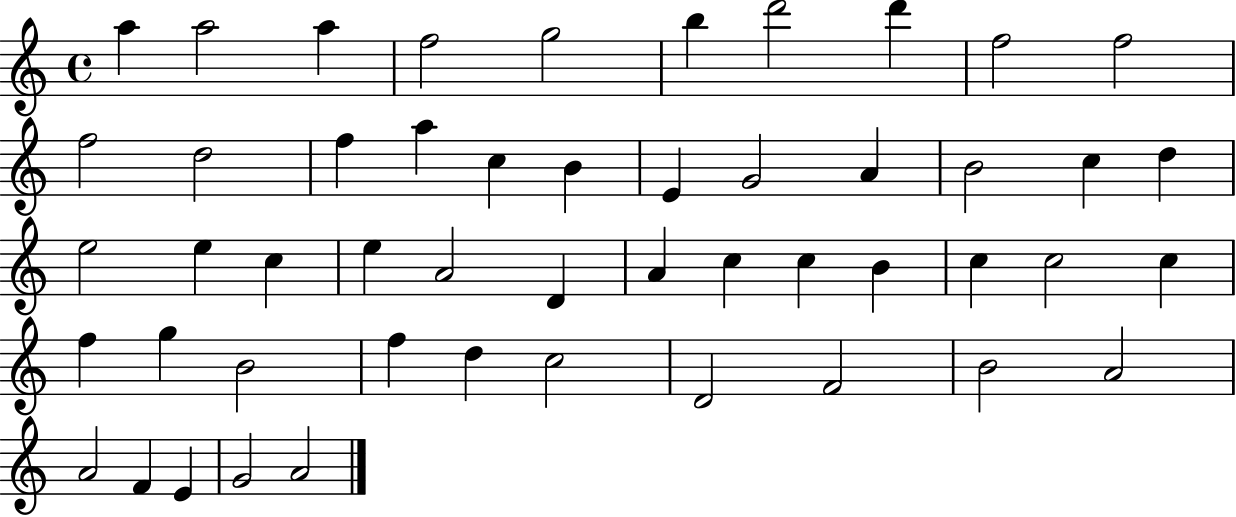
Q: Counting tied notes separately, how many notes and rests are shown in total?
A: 50